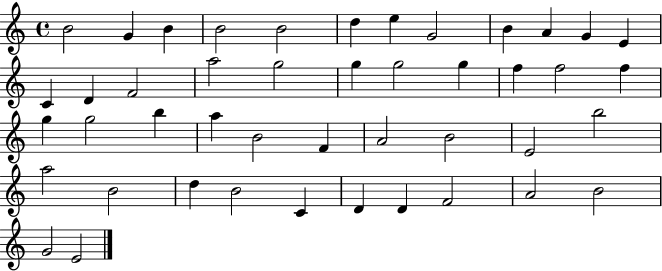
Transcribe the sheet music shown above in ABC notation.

X:1
T:
M:C
L:1/8
K:C
B4 G2 B2 | B4 B4 | d2 e2 G4 | B2 A2 G2 E2 |
C2 D2 F4 | a4 g4 | g2 g4 g2 | f2 f4 f2 |
g2 g4 b2 | a2 B4 F2 | A4 B4 | E4 b4 |
a4 B4 | d2 B4 C2 | D2 D2 F4 | A4 B4 |
G4 E4 |]